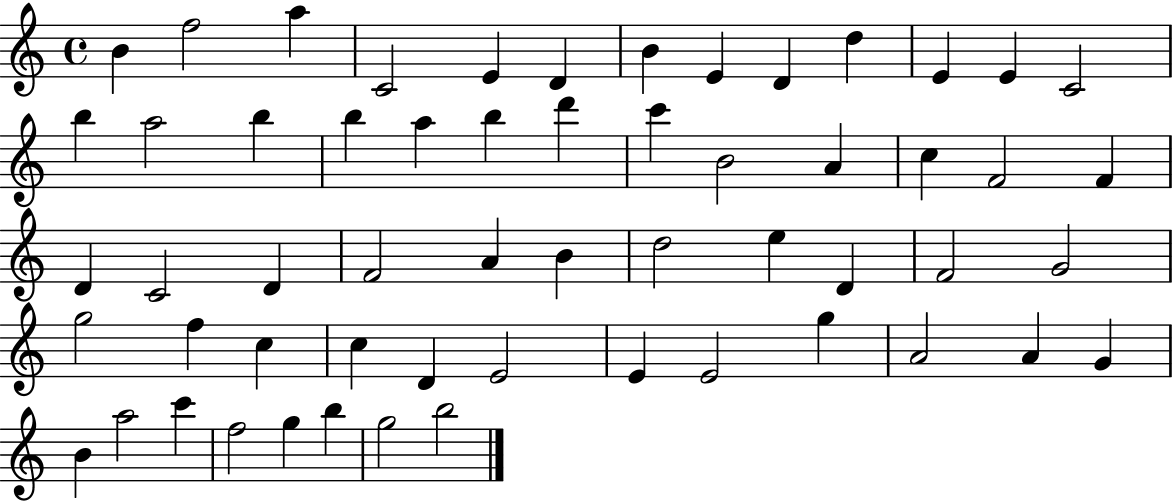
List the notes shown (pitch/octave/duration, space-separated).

B4/q F5/h A5/q C4/h E4/q D4/q B4/q E4/q D4/q D5/q E4/q E4/q C4/h B5/q A5/h B5/q B5/q A5/q B5/q D6/q C6/q B4/h A4/q C5/q F4/h F4/q D4/q C4/h D4/q F4/h A4/q B4/q D5/h E5/q D4/q F4/h G4/h G5/h F5/q C5/q C5/q D4/q E4/h E4/q E4/h G5/q A4/h A4/q G4/q B4/q A5/h C6/q F5/h G5/q B5/q G5/h B5/h